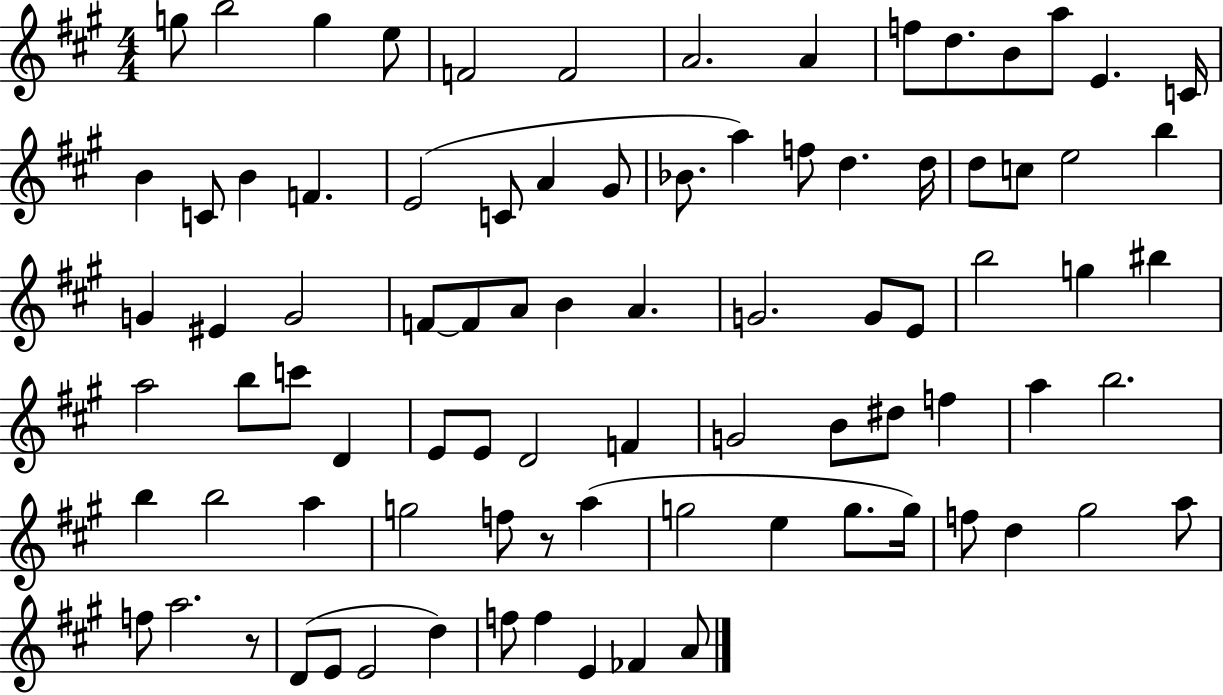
X:1
T:
M:4/4
L:1/8
K:A
=g b4 =g2 e | =F4 =F4 | A6 A2 | =f d3/2 B a E3 =C/2 |
B2 =C B2 =F3 | (E4 =C A2 G | _B3/2 a2) =f d3 d/2 | d =c e4 b2 |
=G2 ^E2 =G4 | =F- =F A B2 A3 | =G6 =G E | b4 =g2 ^b2 |
a4 b =c' D2 | E E D4 =F2 | =G4 B ^d =f2 | a2 b6 |
b2 b4 a2 | =g4 =f z (a2 | =g4 e2 =g3/2 =g/2) | =f d2 g4 a |
=f a6 z | (D E E4 d2) | =f =f2 E2 _F2 A |]